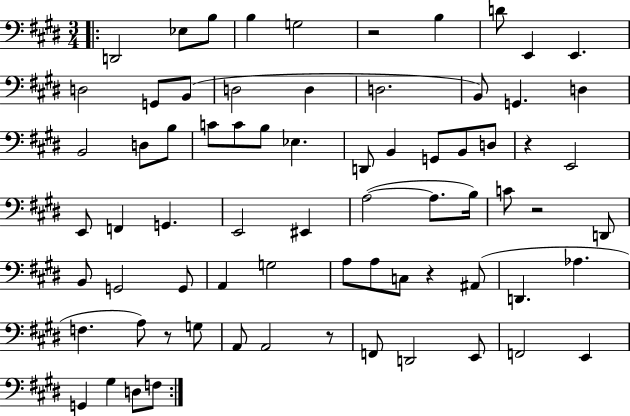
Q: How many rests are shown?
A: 6